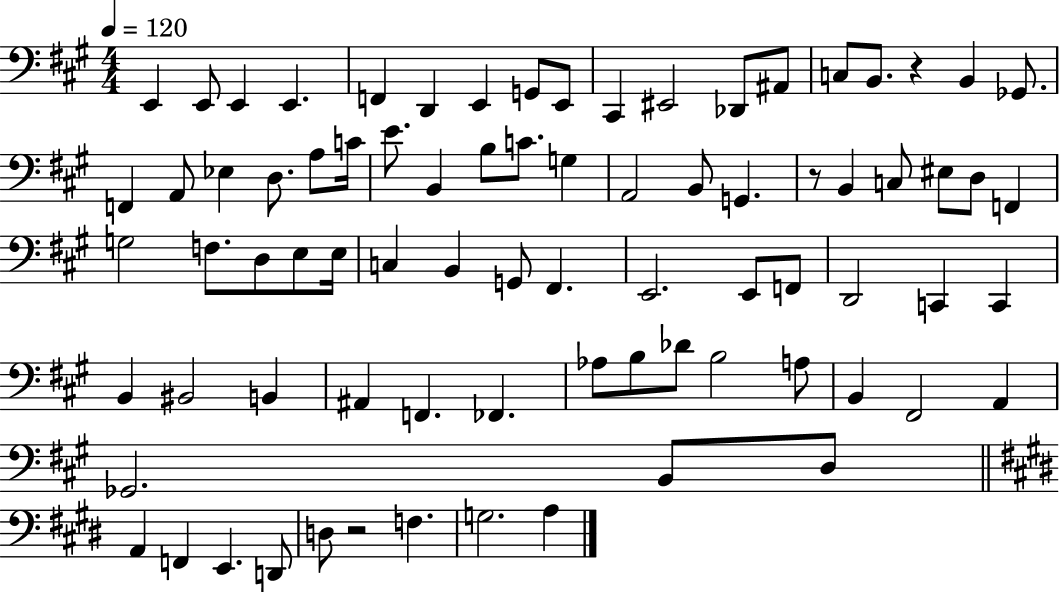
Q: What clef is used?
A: bass